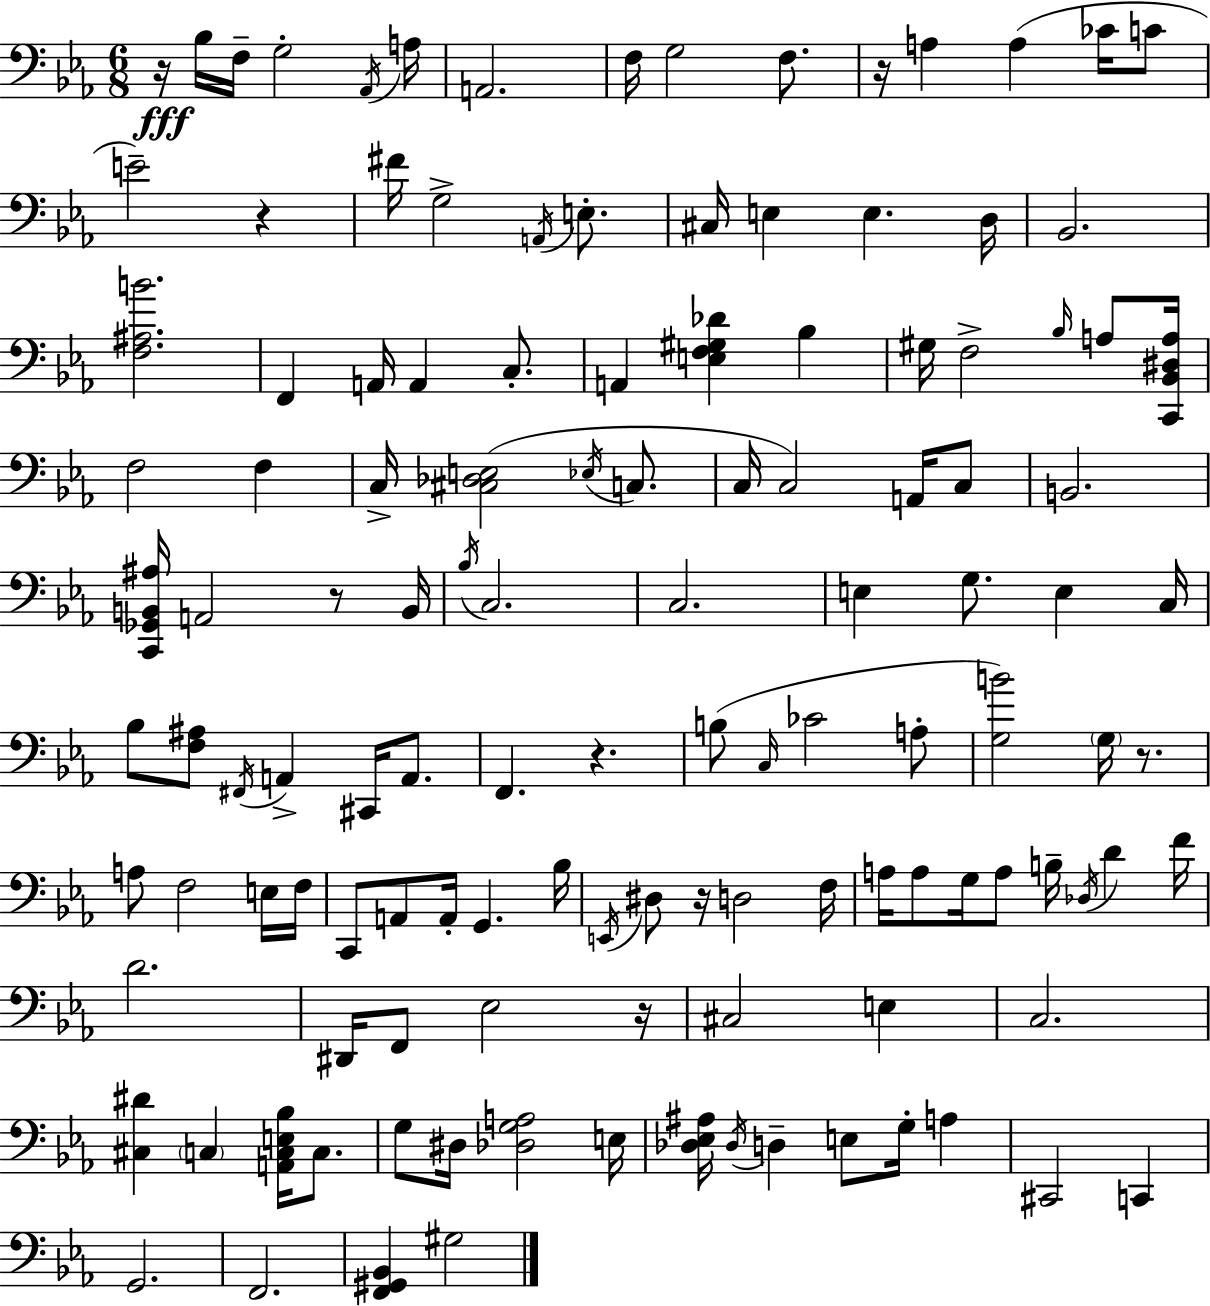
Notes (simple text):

R/s Bb3/s F3/s G3/h {Ab2/s} A3/s A2/h. F3/s G3/h F3/e. R/s A3/q A3/q Cb4/s C4/e E4/h R/q F#4/s G3/h {A2/s} E3/e. C#3/s E3/q E3/q. D3/s Bb2/h. [F3,A#3,B4]/h. F2/q A2/s A2/q C3/e. A2/q [E3,F3,G#3,Db4]/q Bb3/q G#3/s F3/h {Bb3/s} A3/e [C2,Bb2,D#3,A3]/s F3/h F3/q C3/s [C#3,Db3,E3]/h {Eb3/s} C3/e. C3/s C3/h A2/s C3/e B2/h. [C2,Gb2,B2,A#3]/s A2/h R/e B2/s {Bb3/s} C3/h. C3/h. E3/q G3/e. E3/q C3/s Bb3/e [F3,A#3]/e {F#2/s} A2/q C#2/s A2/e. F2/q. R/q. B3/e {C3/s} Cb4/h A3/e [G3,B4]/h G3/s R/e. A3/e F3/h E3/s F3/s C2/e A2/e A2/s G2/q. Bb3/s {E2/s} D#3/e R/s D3/h F3/s A3/s A3/e G3/s A3/e B3/s {Db3/s} D4/q F4/s D4/h. D#2/s F2/e Eb3/h R/s C#3/h E3/q C3/h. [C#3,D#4]/q C3/q [A2,C3,E3,Bb3]/s C3/e. G3/e D#3/s [Db3,G3,A3]/h E3/s [Db3,Eb3,A#3]/s {Db3/s} D3/q E3/e G3/s A3/q C#2/h C2/q G2/h. F2/h. [F2,G#2,Bb2]/q G#3/h